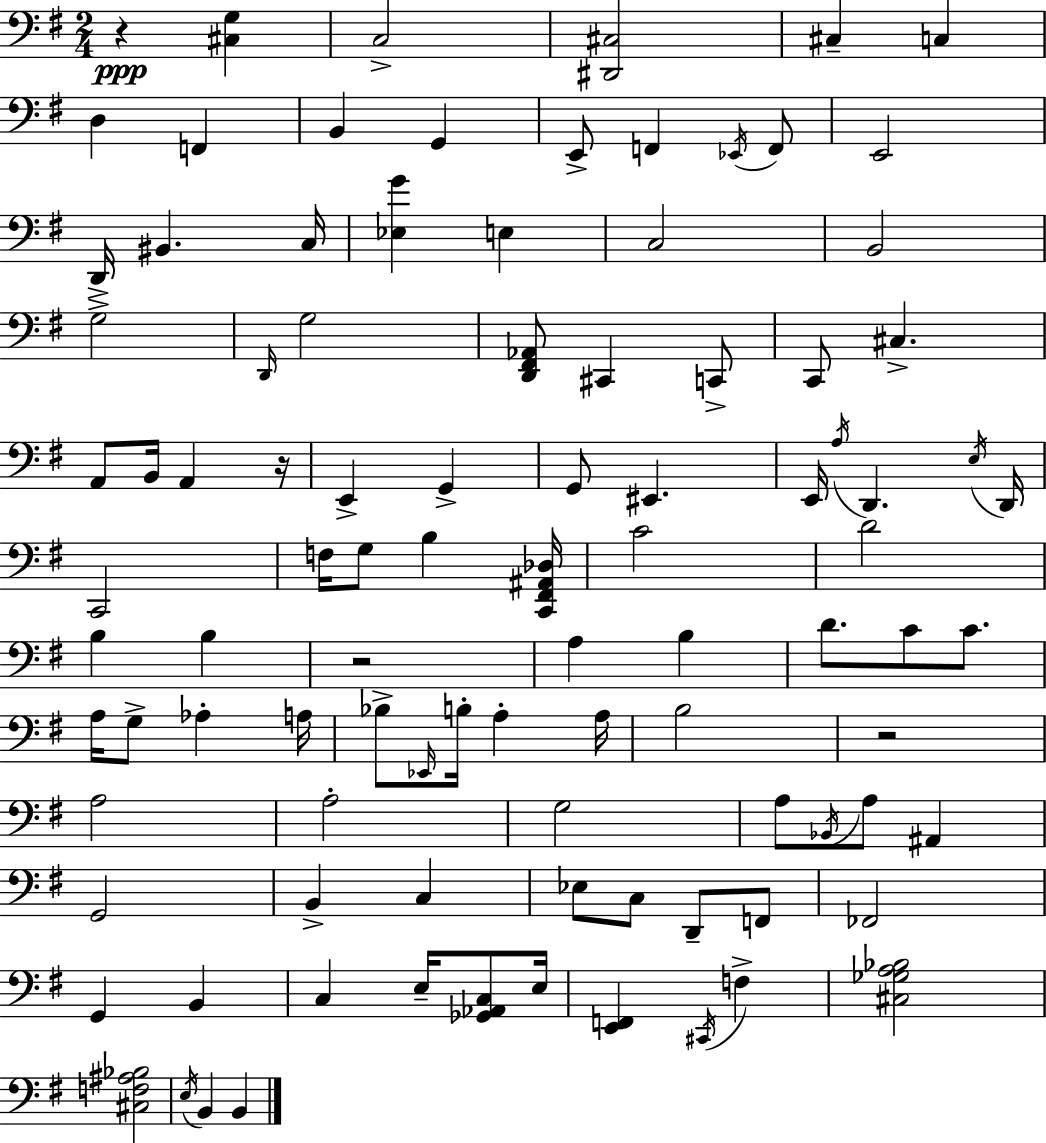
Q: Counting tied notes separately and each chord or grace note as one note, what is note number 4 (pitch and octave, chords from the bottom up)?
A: C#3